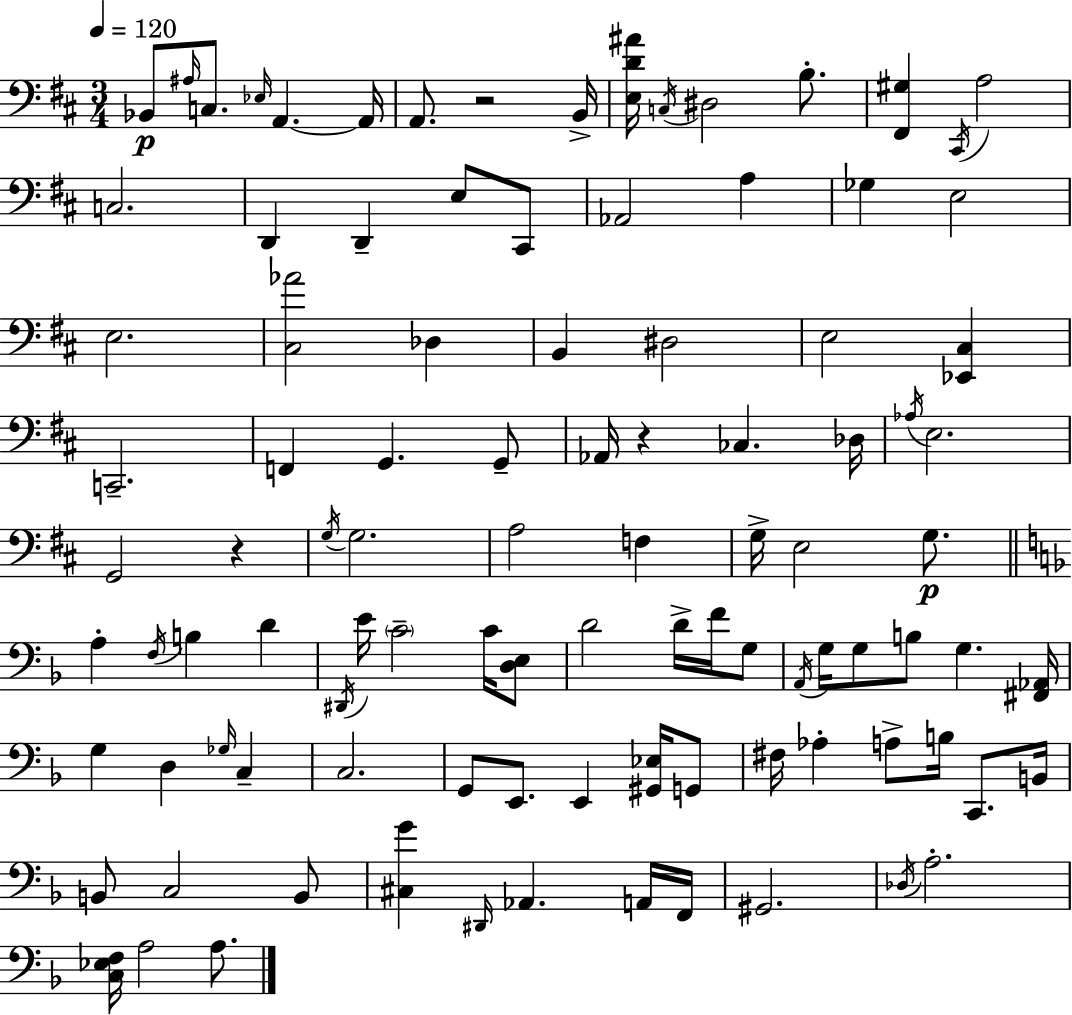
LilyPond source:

{
  \clef bass
  \numericTimeSignature
  \time 3/4
  \key d \major
  \tempo 4 = 120
  bes,8\p \grace { ais16 } c8. \grace { ees16 } a,4.~ a,16 | a,8. r2 b,16-> | <e d' ais'>16 \acciaccatura { c16 } dis2 b8.-. | <fis, gis>4 \acciaccatura { cis,16 } a2 | \break c2. | d,4 d,4-- e8 cis,8 | aes,2 a4 | ges4 e2 | \break e2. | <cis aes'>2 des4 | b,4 dis2 | e2 <ees, cis>4 | \break c,2.-- | f,4 g,4. g,8-- | aes,16 r4 ces4. des16 | \acciaccatura { aes16 } e2. | \break g,2 r4 | \acciaccatura { g16 } g2. | a2 f4 | g16-> e2 g8.\p | \break \bar "||" \break \key d \minor a4-. \acciaccatura { f16 } b4 d'4 | \acciaccatura { dis,16 } e'16 \parenthesize c'2-- c'16 <d e>8 | d'2 d'16-> f'16 g8 | \acciaccatura { a,16 } g16 g8 b8 g4. <fis, aes,>16 | \break g4 d4 \grace { ges16 } c4-- | c2. | g,8 e,8. e,4 <gis, ees>16 g,8 | fis16 aes4-. a8-> b16 c,8. b,16 | \break b,8 c2 b,8 | <cis g'>4 \grace { dis,16 } aes,4. a,16 f,16 | gis,2. | \acciaccatura { des16 } a2.-. | \break <c ees f>16 a2 a8. | \bar "|."
}